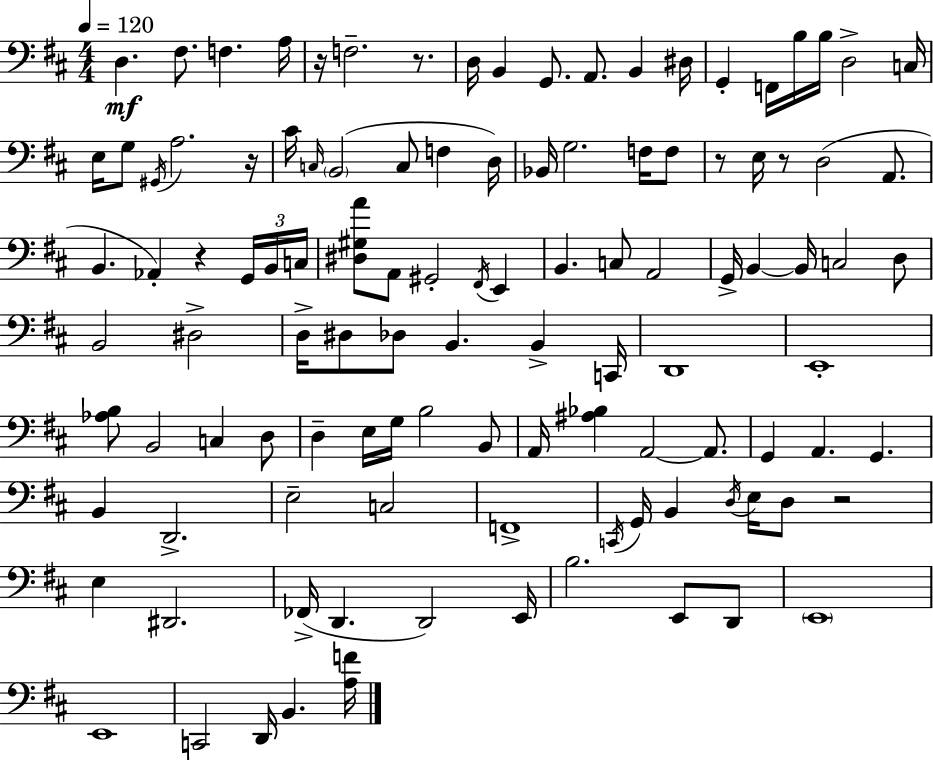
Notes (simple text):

D3/q. F#3/e. F3/q. A3/s R/s F3/h. R/e. D3/s B2/q G2/e. A2/e. B2/q D#3/s G2/q F2/s B3/s B3/s D3/h C3/s E3/s G3/e {G#2/s} A3/h. R/s C#4/s {C3/s} B2/h C3/e F3/q D3/s Bb2/s G3/h. F3/s F3/e R/e E3/s R/e D3/h A2/e. B2/q. Ab2/q R/q 3(G2/s B2/s C3/s) [D#3,G#3,A4]/e A2/e G#2/h {F#2/s} E2/q B2/q. C3/e A2/h G2/s B2/q B2/s C3/h D3/e B2/h D#3/h D3/s D#3/e Db3/e B2/q. B2/q C2/s D2/w E2/w [Ab3,B3]/e B2/h C3/q D3/e D3/q E3/s G3/s B3/h B2/e A2/s [A#3,Bb3]/q A2/h A2/e. G2/q A2/q. G2/q. B2/q D2/h. E3/h C3/h F2/w {C2/s} G2/s B2/q {D3/s} E3/s D3/e R/h E3/q D#2/h. Fb2/s D2/q. D2/h E2/s B3/h. E2/e D2/e E2/w E2/w C2/h D2/s B2/q. [A3,F4]/s